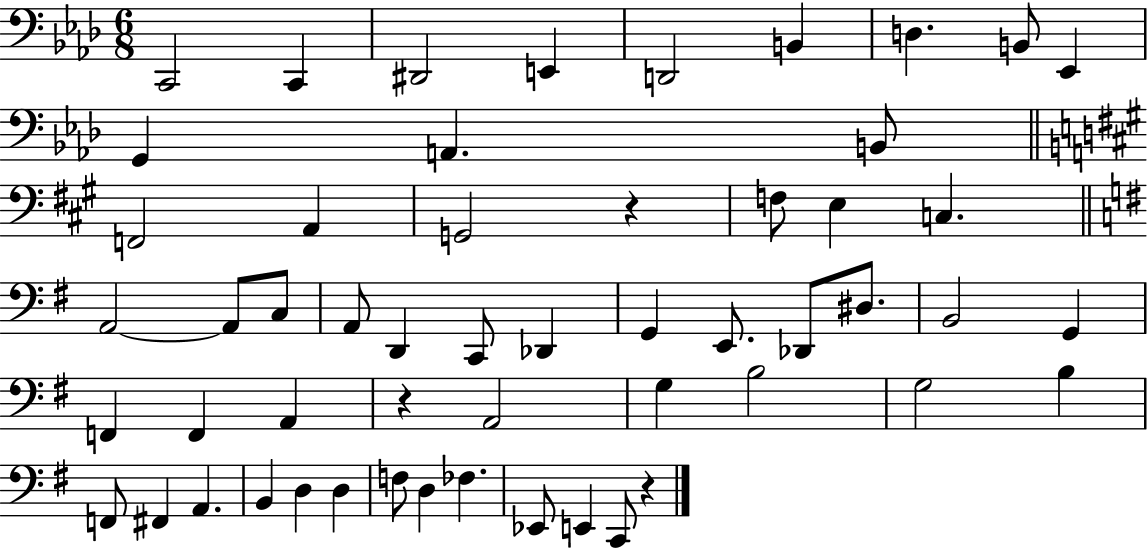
{
  \clef bass
  \numericTimeSignature
  \time 6/8
  \key aes \major
  c,2 c,4 | dis,2 e,4 | d,2 b,4 | d4. b,8 ees,4 | \break g,4 a,4. b,8 | \bar "||" \break \key a \major f,2 a,4 | g,2 r4 | f8 e4 c4. | \bar "||" \break \key e \minor a,2~ a,8 c8 | a,8 d,4 c,8 des,4 | g,4 e,8. des,8 dis8. | b,2 g,4 | \break f,4 f,4 a,4 | r4 a,2 | g4 b2 | g2 b4 | \break f,8 fis,4 a,4. | b,4 d4 d4 | f8 d4 fes4. | ees,8 e,4 c,8 r4 | \break \bar "|."
}